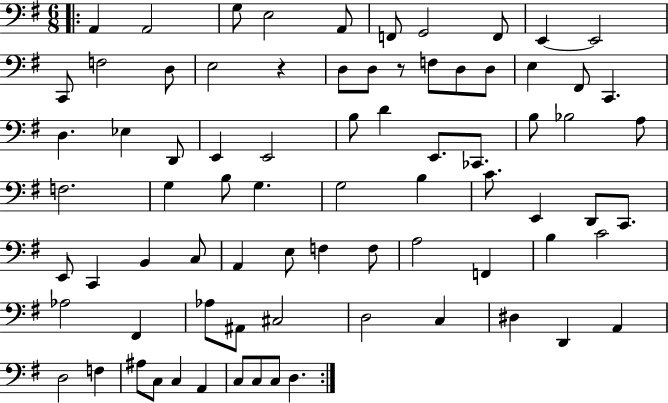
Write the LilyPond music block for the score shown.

{
  \clef bass
  \numericTimeSignature
  \time 6/8
  \key g \major
  \repeat volta 2 { \bar ".|:" a,4 a,2 | g8 e2 a,8 | f,8 g,2 f,8 | e,4~ e,2 | \break c,8 f2 d8 | e2 r4 | d8 d8 r8 f8 d8 d8 | e4 fis,8 c,4. | \break d4. ees4 d,8 | e,4 e,2 | b8 d'4 e,8. ces,8. | b8 bes2 a8 | \break f2. | g4 b8 g4. | g2 b4 | c'8. e,4 d,8 c,8. | \break e,8 c,4 b,4 c8 | a,4 e8 f4 f8 | a2 f,4 | b4 c'2 | \break aes2 fis,4 | aes8 ais,8 cis2 | d2 c4 | dis4 d,4 a,4 | \break d2 f4 | ais8 c8 c4 a,4 | c8 c8 c8 d4. | }
}